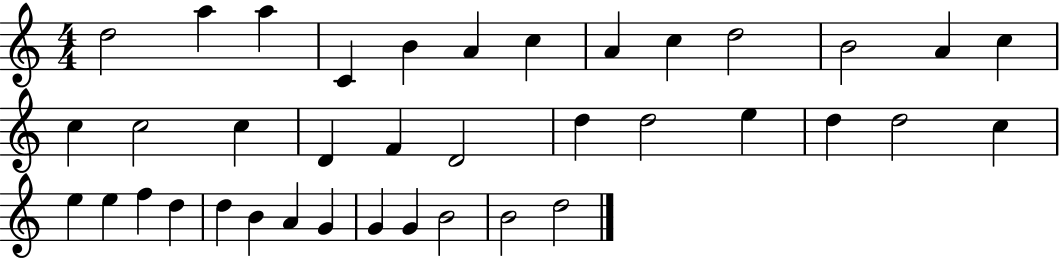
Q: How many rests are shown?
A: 0